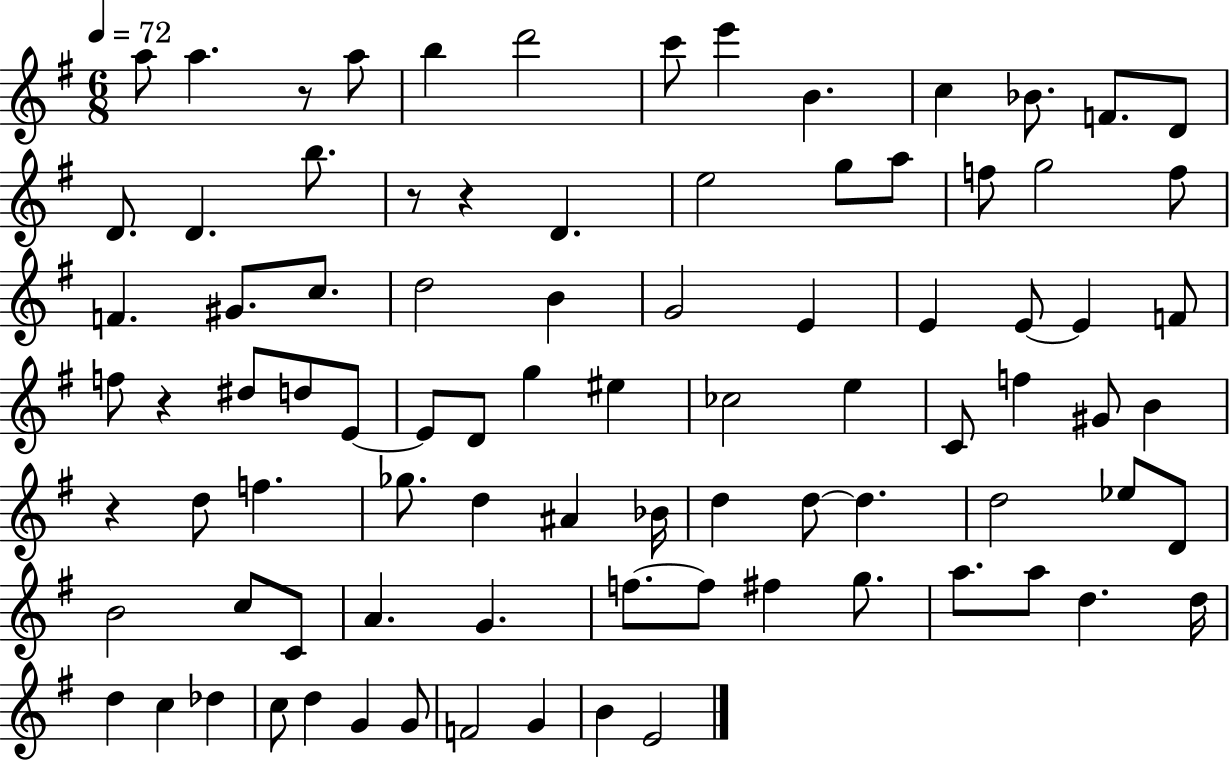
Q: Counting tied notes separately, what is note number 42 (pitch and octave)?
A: Cb5